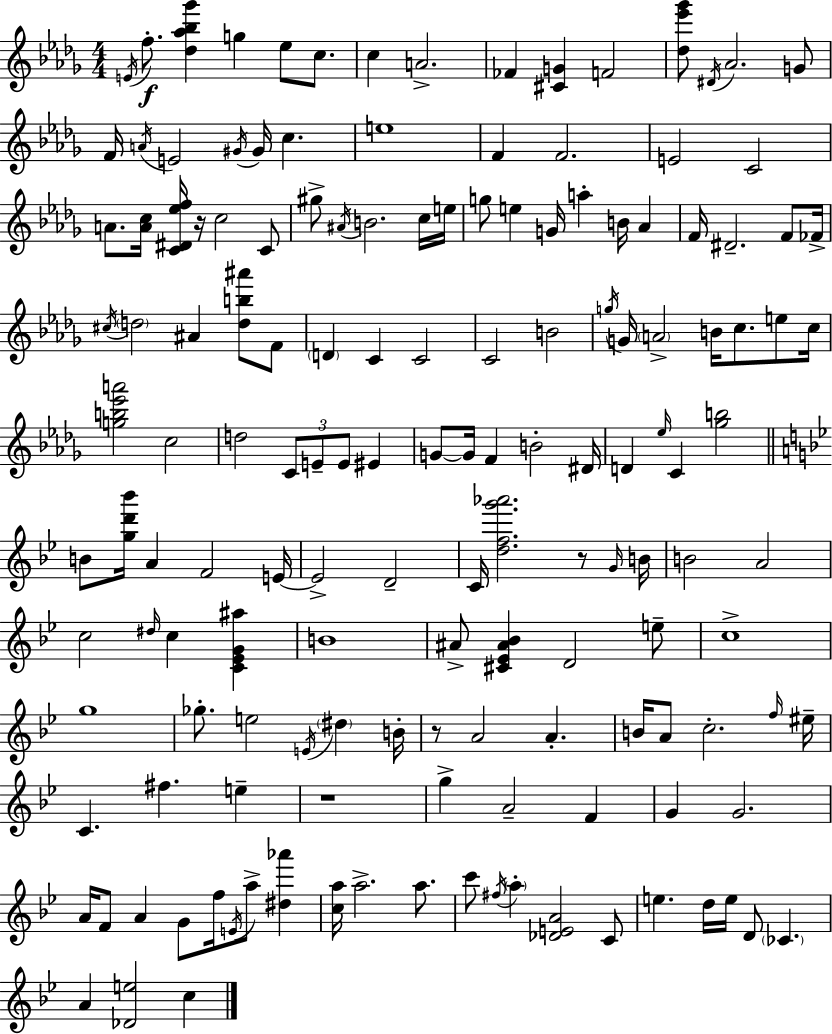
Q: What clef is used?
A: treble